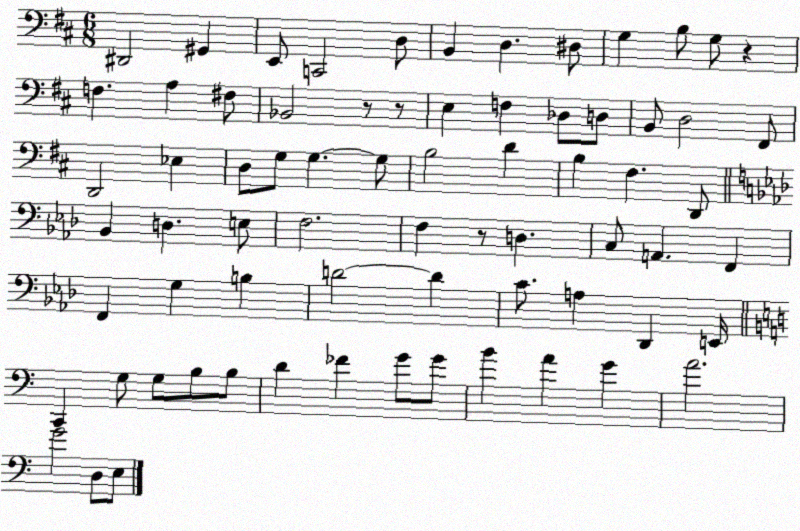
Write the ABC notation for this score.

X:1
T:
M:6/8
L:1/8
K:D clef=bass
^D,,4 ^G,,2 | E,, =C,,4 D, | B,,2 D,3 ^D, | G,2 B, G, z2 |
=F,3 A,2 ^F, | _B,,4 z z | E,2 =F,2 _D, =D, | B,, D,4 F,, |
D,,4 _E,2 | D, G, G,3- G, | B,4 D2 | B,2 F,3 D,, ||
K:Ab clef=bass
B,,2 =D,3 =E, | F,6 | F,2 z =D,3 | C, =A,,3 F,,2 |
F,,2 G,2 =B,2 | =D4- =D2 | C3/2 =A,2 D,,2 =E,,/2 ||
K:C clef=bass
C,,2 G, G, B, B, | D2 _F2 G G | B2 A2 G2 | A6 |
G4 D, E, |]